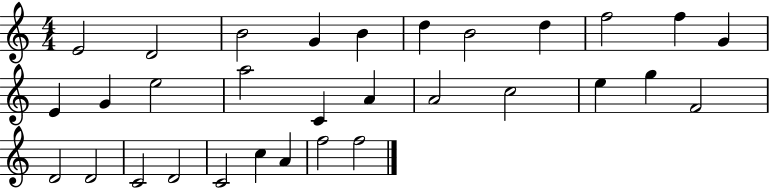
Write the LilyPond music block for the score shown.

{
  \clef treble
  \numericTimeSignature
  \time 4/4
  \key c \major
  e'2 d'2 | b'2 g'4 b'4 | d''4 b'2 d''4 | f''2 f''4 g'4 | \break e'4 g'4 e''2 | a''2 c'4 a'4 | a'2 c''2 | e''4 g''4 f'2 | \break d'2 d'2 | c'2 d'2 | c'2 c''4 a'4 | f''2 f''2 | \break \bar "|."
}